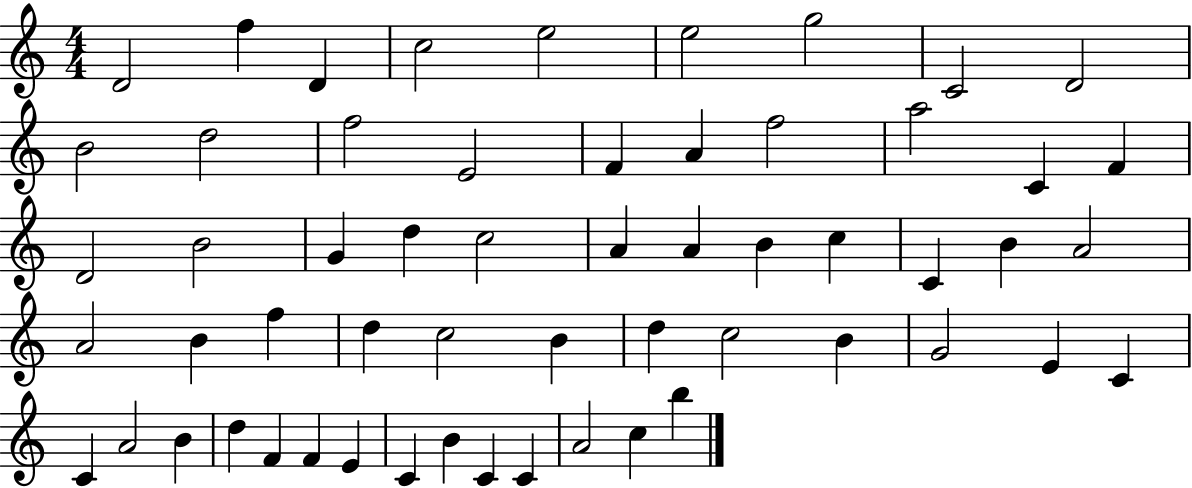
D4/h F5/q D4/q C5/h E5/h E5/h G5/h C4/h D4/h B4/h D5/h F5/h E4/h F4/q A4/q F5/h A5/h C4/q F4/q D4/h B4/h G4/q D5/q C5/h A4/q A4/q B4/q C5/q C4/q B4/q A4/h A4/h B4/q F5/q D5/q C5/h B4/q D5/q C5/h B4/q G4/h E4/q C4/q C4/q A4/h B4/q D5/q F4/q F4/q E4/q C4/q B4/q C4/q C4/q A4/h C5/q B5/q